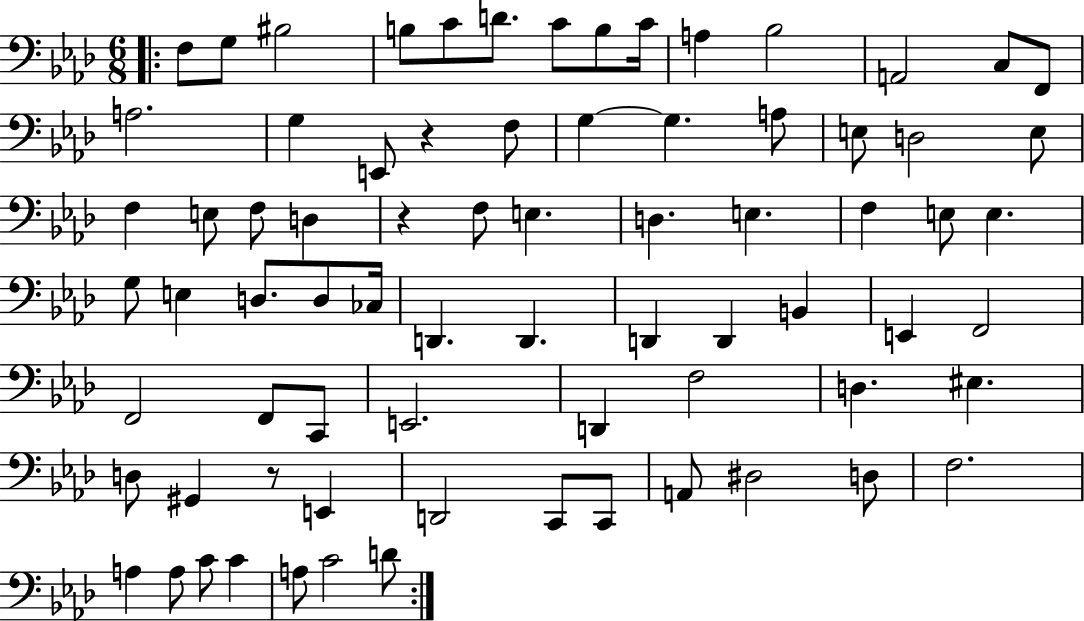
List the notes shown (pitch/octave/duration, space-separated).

F3/e G3/e B#3/h B3/e C4/e D4/e. C4/e B3/e C4/s A3/q Bb3/h A2/h C3/e F2/e A3/h. G3/q E2/e R/q F3/e G3/q G3/q. A3/e E3/e D3/h E3/e F3/q E3/e F3/e D3/q R/q F3/e E3/q. D3/q. E3/q. F3/q E3/e E3/q. G3/e E3/q D3/e. D3/e Cb3/s D2/q. D2/q. D2/q D2/q B2/q E2/q F2/h F2/h F2/e C2/e E2/h. D2/q F3/h D3/q. E#3/q. D3/e G#2/q R/e E2/q D2/h C2/e C2/e A2/e D#3/h D3/e F3/h. A3/q A3/e C4/e C4/q A3/e C4/h D4/e